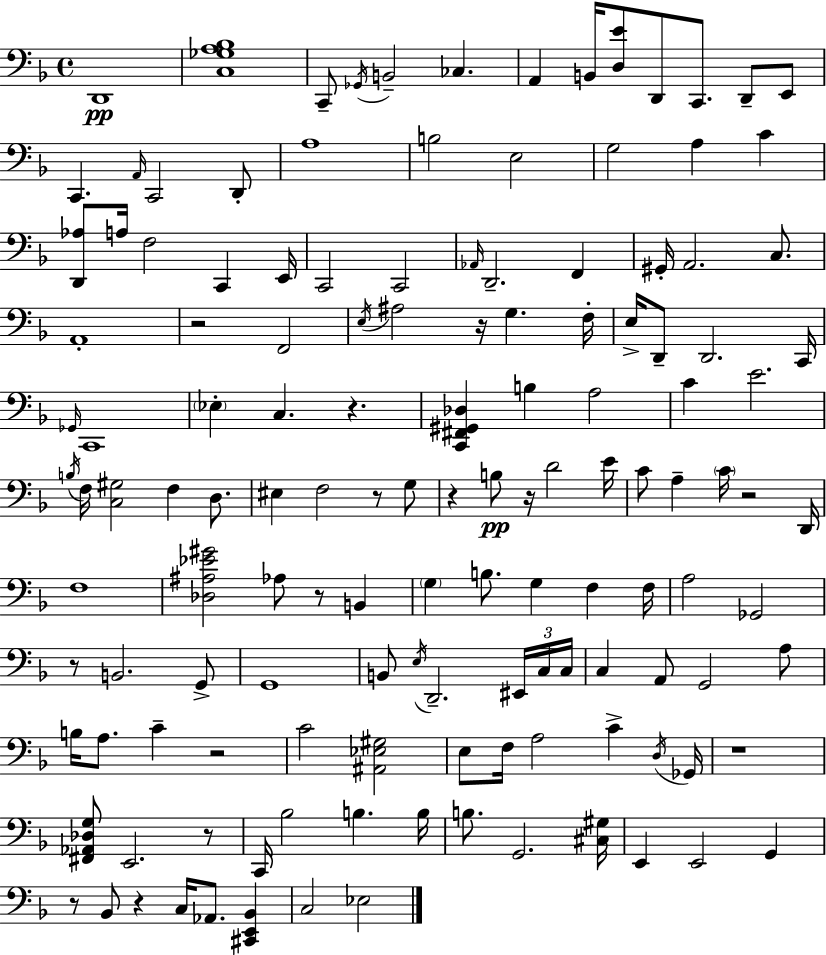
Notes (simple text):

D2/w [C3,Gb3,A3,Bb3]/w C2/e {Gb2/s} B2/h Cb3/q. A2/q B2/s [D3,E4]/e D2/e C2/e. D2/e E2/e C2/q. {A2/s} C2/h D2/e A3/w B3/h E3/h G3/h A3/q C4/q [D2,Ab3]/e A3/s F3/h C2/q E2/s C2/h C2/h {Ab2/s} D2/h. F2/q G#2/s A2/h. C3/e. A2/w R/h F2/h {E3/s} A#3/h R/s G3/q. F3/s E3/s D2/e D2/h. C2/s {Gb2/s} C2/w Eb3/q C3/q. R/q. [C2,F#2,G#2,Db3]/q B3/q A3/h C4/q E4/h. {B3/s} F3/s [C3,G#3]/h F3/q D3/e. E#3/q F3/h R/e G3/e R/q B3/e R/s D4/h E4/s C4/e A3/q C4/s R/h D2/s F3/w [Db3,A#3,Eb4,G#4]/h Ab3/e R/e B2/q G3/q B3/e. G3/q F3/q F3/s A3/h Gb2/h R/e B2/h. G2/e G2/w B2/e {E3/s} D2/h. 3(E#2/s C3/s C3/s) C3/q A2/e G2/h A3/e B3/s A3/e. C4/q R/h C4/h [A#2,Eb3,G#3]/h E3/e F3/s A3/h C4/q {D3/s} Gb2/s R/w [F#2,Ab2,Db3,G3]/e E2/h. R/e C2/s Bb3/h B3/q. B3/s B3/e. G2/h. [C#3,G#3]/s E2/q E2/h G2/q R/e Bb2/e R/q C3/s Ab2/e. [C#2,E2,Bb2]/q C3/h Eb3/h